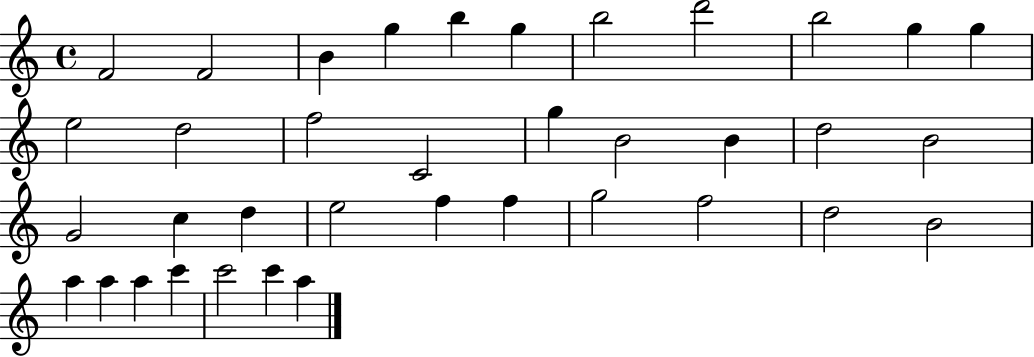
X:1
T:
M:C
L:1/8
K:C
F4 F4 | B2 g2 b2 g2 | b4 d'4 | b4 g2 g2 |
e4 d4 | f4 C4 | g2 B4 B2 | d4 B4 |
G4 c2 d2 | e4 f2 f2 | g4 f4 | d4 B4 |
a2 a2 a2 c'2 | c'4 c'2 a2 |]